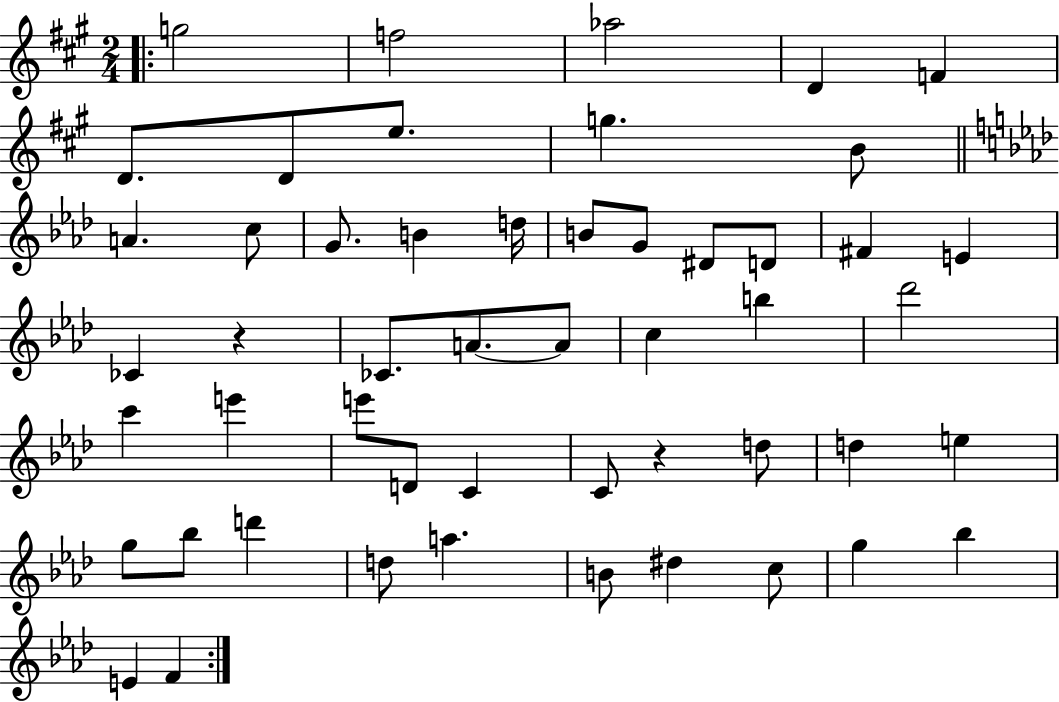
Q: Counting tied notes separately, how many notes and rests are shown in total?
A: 51